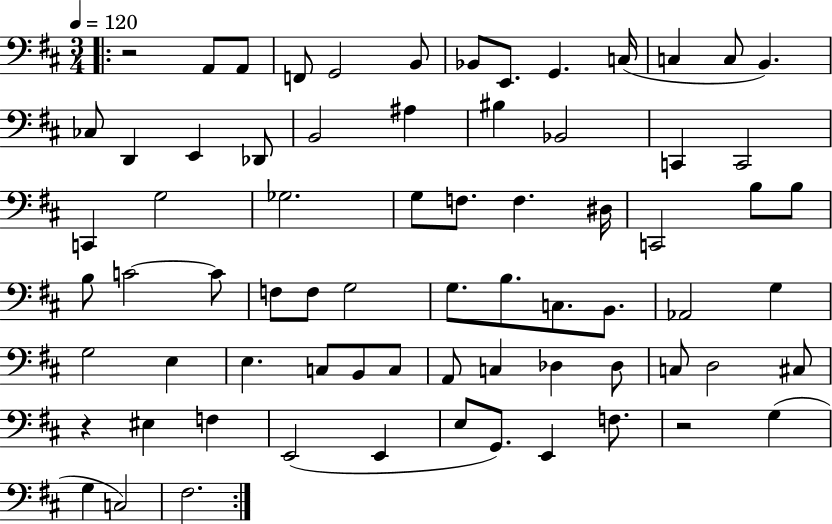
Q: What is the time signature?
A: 3/4